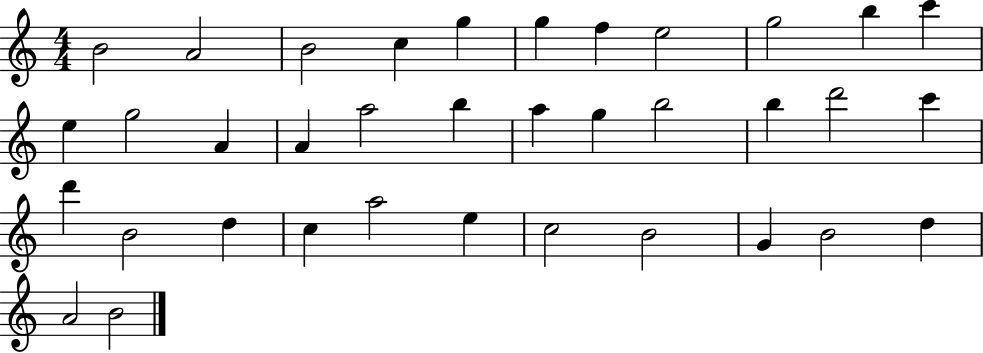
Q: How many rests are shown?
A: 0